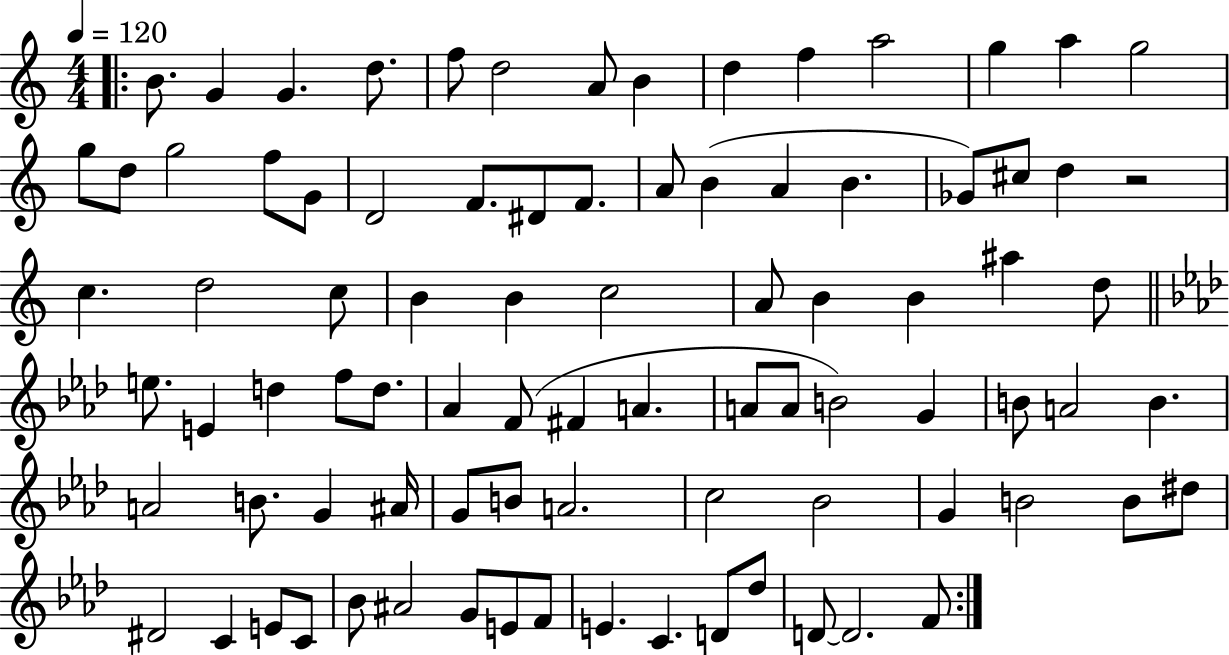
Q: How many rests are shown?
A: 1